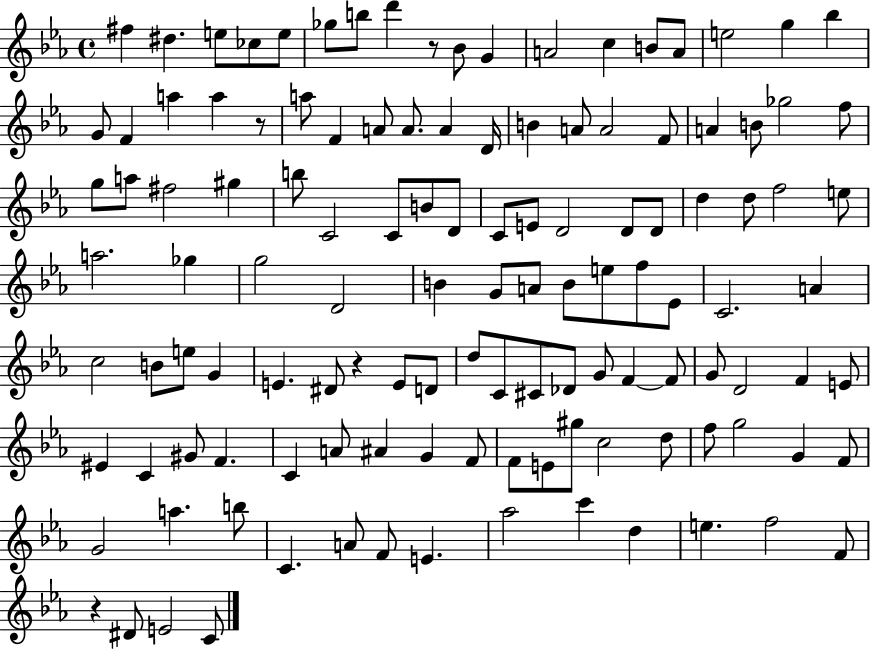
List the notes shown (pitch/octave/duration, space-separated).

F#5/q D#5/q. E5/e Cb5/e E5/e Gb5/e B5/e D6/q R/e Bb4/e G4/q A4/h C5/q B4/e A4/e E5/h G5/q Bb5/q G4/e F4/q A5/q A5/q R/e A5/e F4/q A4/e A4/e. A4/q D4/s B4/q A4/e A4/h F4/e A4/q B4/e Gb5/h F5/e G5/e A5/e F#5/h G#5/q B5/e C4/h C4/e B4/e D4/e C4/e E4/e D4/h D4/e D4/e D5/q D5/e F5/h E5/e A5/h. Gb5/q G5/h D4/h B4/q G4/e A4/e B4/e E5/e F5/e Eb4/e C4/h. A4/q C5/h B4/e E5/e G4/q E4/q. D#4/e R/q E4/e D4/e D5/e C4/e C#4/e Db4/e G4/e F4/q F4/e G4/e D4/h F4/q E4/e E#4/q C4/q G#4/e F4/q. C4/q A4/e A#4/q G4/q F4/e F4/e E4/e G#5/e C5/h D5/e F5/e G5/h G4/q F4/e G4/h A5/q. B5/e C4/q. A4/e F4/e E4/q. Ab5/h C6/q D5/q E5/q. F5/h F4/e R/q D#4/e E4/h C4/e